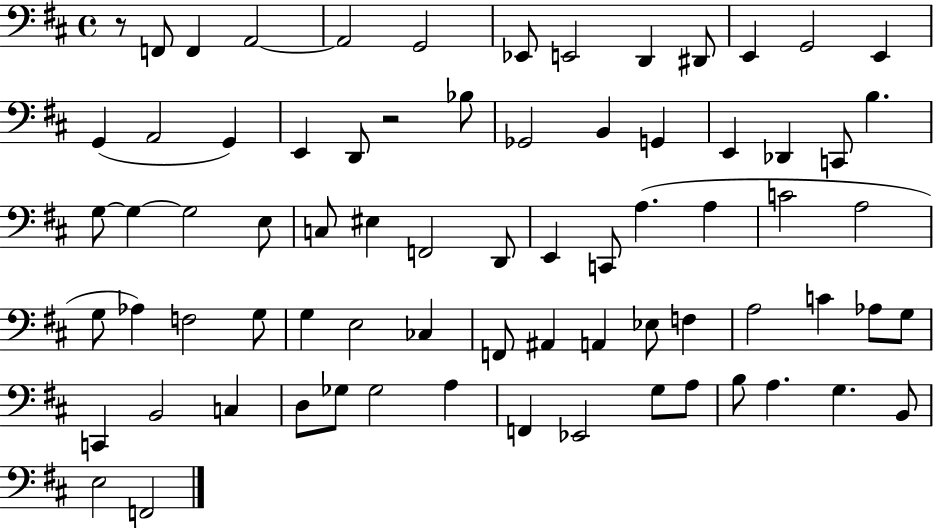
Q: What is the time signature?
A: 4/4